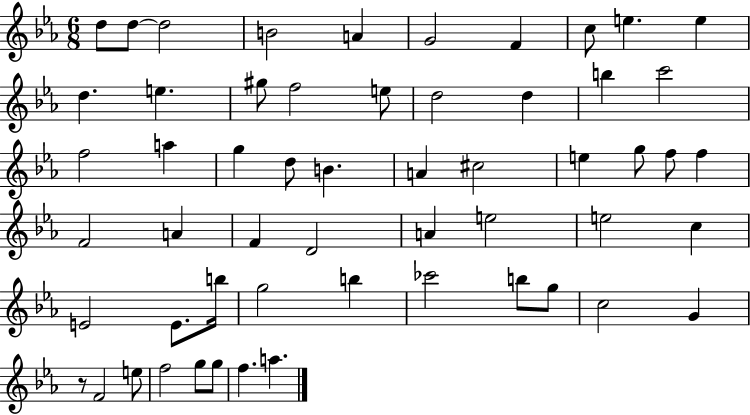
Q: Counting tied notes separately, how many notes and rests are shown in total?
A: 56